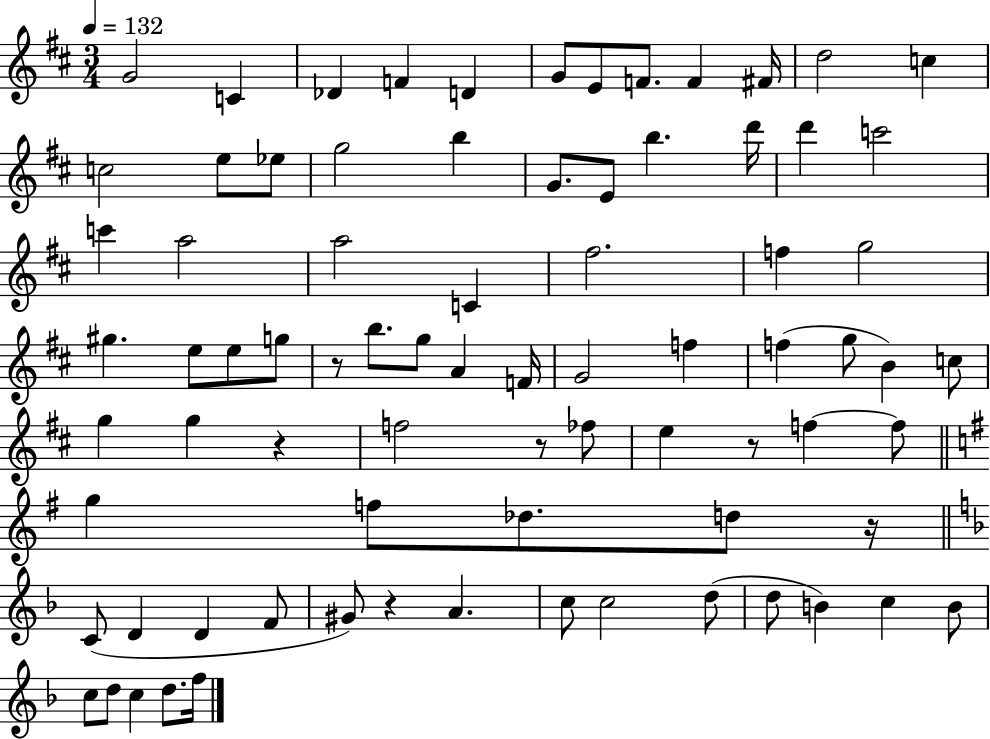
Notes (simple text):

G4/h C4/q Db4/q F4/q D4/q G4/e E4/e F4/e. F4/q F#4/s D5/h C5/q C5/h E5/e Eb5/e G5/h B5/q G4/e. E4/e B5/q. D6/s D6/q C6/h C6/q A5/h A5/h C4/q F#5/h. F5/q G5/h G#5/q. E5/e E5/e G5/e R/e B5/e. G5/e A4/q F4/s G4/h F5/q F5/q G5/e B4/q C5/e G5/q G5/q R/q F5/h R/e Fb5/e E5/q R/e F5/q F5/e G5/q F5/e Db5/e. D5/e R/s C4/e D4/q D4/q F4/e G#4/e R/q A4/q. C5/e C5/h D5/e D5/e B4/q C5/q B4/e C5/e D5/e C5/q D5/e. F5/s